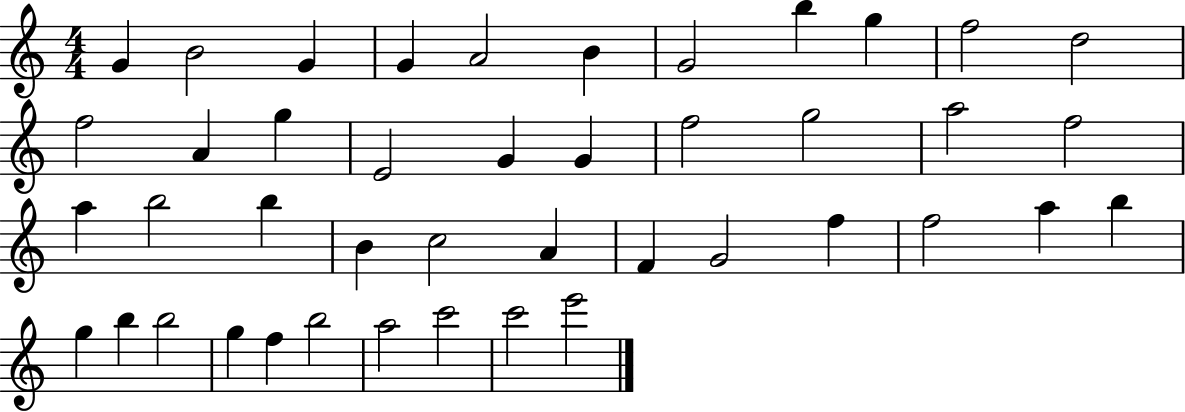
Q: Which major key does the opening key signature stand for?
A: C major